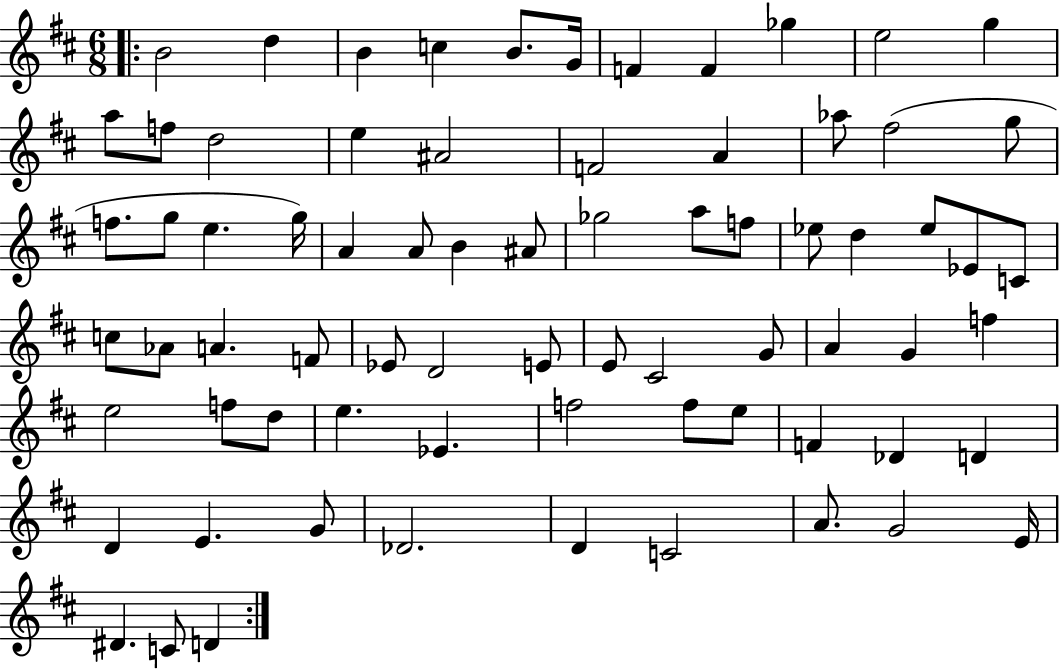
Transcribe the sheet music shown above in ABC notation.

X:1
T:
M:6/8
L:1/8
K:D
|: B4 d2 | B2 =c2 B3/2 G/2 | =F2 =F2 _g2 | e4 g2 |
a =f d4 | e2 ^A4 | =F4 A2 | _a (f4 g |
=f3/2 g e3 g/2) | A2 A B2 ^A | _g4 a =f | _e d2 _e _E =C |
=c _A =A3 =F | _E D4 =E | E C4 G | A2 G2 =f2 |
e4 =f d | e3 _E3 | =f4 =f e | =F2 _D2 =D2 |
D2 E3 G | _D6 | D2 =C4 | A3/2 G4 E/2 |
^D3 =C =D2 :|